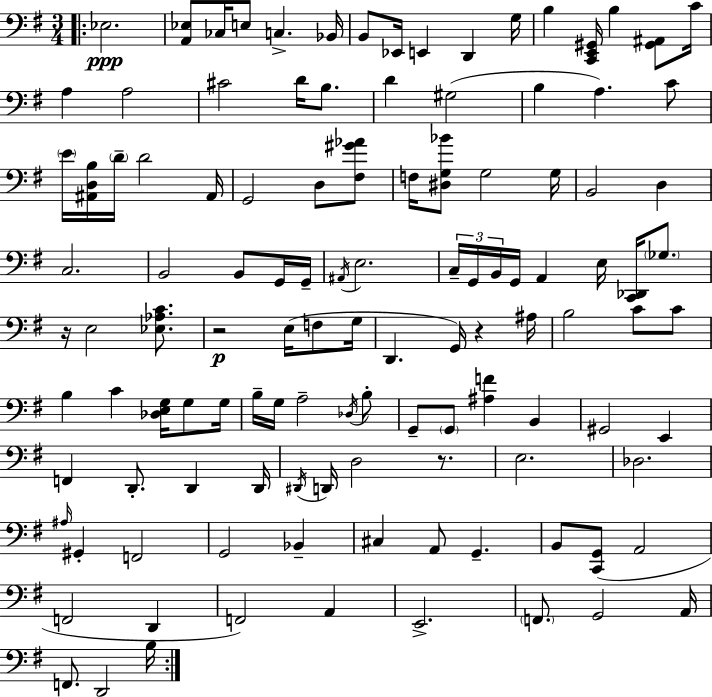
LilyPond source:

{
  \clef bass
  \numericTimeSignature
  \time 3/4
  \key g \major
  \repeat volta 2 { \bar ".|:" ees2.\ppp | <a, ees>8 ces16 e8 c4.-> bes,16 | b,8 ees,16 e,4 d,4 g16 | b4 <c, e, gis,>16 b4 <gis, ais,>8 c'16 | \break a4 a2 | cis'2 d'16 b8. | d'4 gis2( | b4 a4.) c'8 | \break \parenthesize e'16 <ais, d b>16 \parenthesize d'16-- d'2 ais,16 | g,2 d8 <fis gis' aes'>8 | f16 <dis g bes'>8 g2 g16 | b,2 d4 | \break c2. | b,2 b,8 g,16 g,16-- | \acciaccatura { ais,16 } e2. | \tuplet 3/2 { c16-- g,16 b,16 } g,16 a,4 e16 <c, des,>16 \parenthesize ges8. | \break r16 e2 <ees aes c'>8. | r2\p e16( f8 g16 | d,4. g,16) r4 ais16 | b2 c'8 c'8 | \break b4 c'4 <des e g>16 g8 g16 | b16-- g16 a2-- \acciaccatura { des16 } b8-. | g,8-- \parenthesize g,8 <ais f'>4 b,4 | gis,2 e,4 | \break f,4 d,8.-. d,4 d,16 | \acciaccatura { dis,16 } d,16 d2 r8. | e2. | des2. | \break \grace { ais16 } gis,4-. f,2 | g,2 bes,4-- | cis4 a,8 g,4.-- | b,8 <c, g,>8( a,2 | \break f,2 d,4 | f,2) a,4 | e,2.-> | \parenthesize f,8. g,2 a,16 | \break f,8. d,2 b16 | }
}